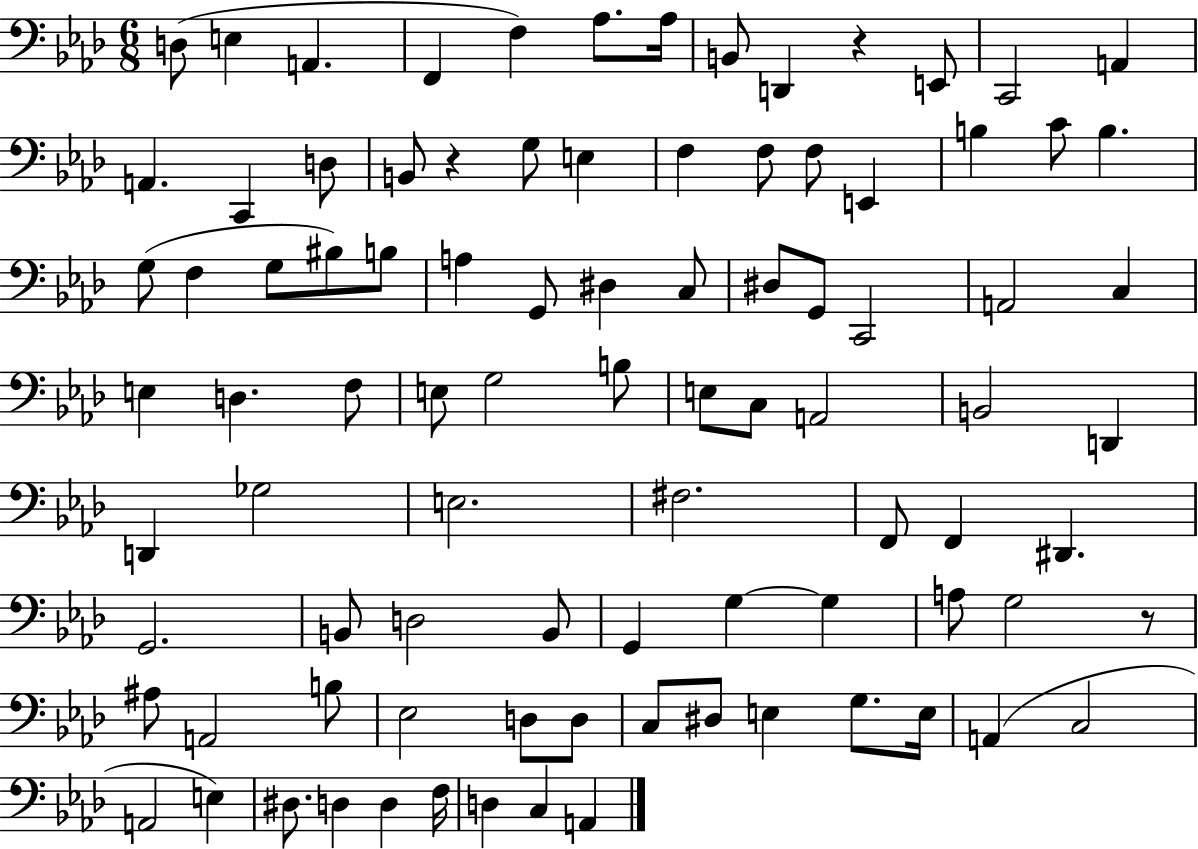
D3/e E3/q A2/q. F2/q F3/q Ab3/e. Ab3/s B2/e D2/q R/q E2/e C2/h A2/q A2/q. C2/q D3/e B2/e R/q G3/e E3/q F3/q F3/e F3/e E2/q B3/q C4/e B3/q. G3/e F3/q G3/e B#3/e B3/e A3/q G2/e D#3/q C3/e D#3/e G2/e C2/h A2/h C3/q E3/q D3/q. F3/e E3/e G3/h B3/e E3/e C3/e A2/h B2/h D2/q D2/q Gb3/h E3/h. F#3/h. F2/e F2/q D#2/q. G2/h. B2/e D3/h B2/e G2/q G3/q G3/q A3/e G3/h R/e A#3/e A2/h B3/e Eb3/h D3/e D3/e C3/e D#3/e E3/q G3/e. E3/s A2/q C3/h A2/h E3/q D#3/e. D3/q D3/q F3/s D3/q C3/q A2/q